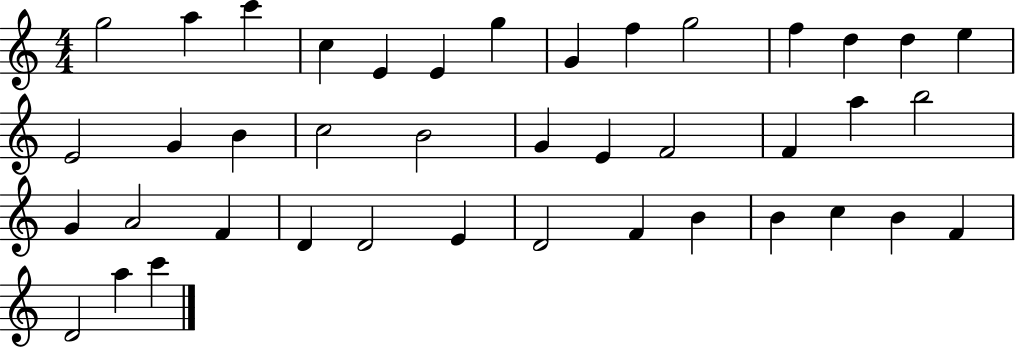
G5/h A5/q C6/q C5/q E4/q E4/q G5/q G4/q F5/q G5/h F5/q D5/q D5/q E5/q E4/h G4/q B4/q C5/h B4/h G4/q E4/q F4/h F4/q A5/q B5/h G4/q A4/h F4/q D4/q D4/h E4/q D4/h F4/q B4/q B4/q C5/q B4/q F4/q D4/h A5/q C6/q